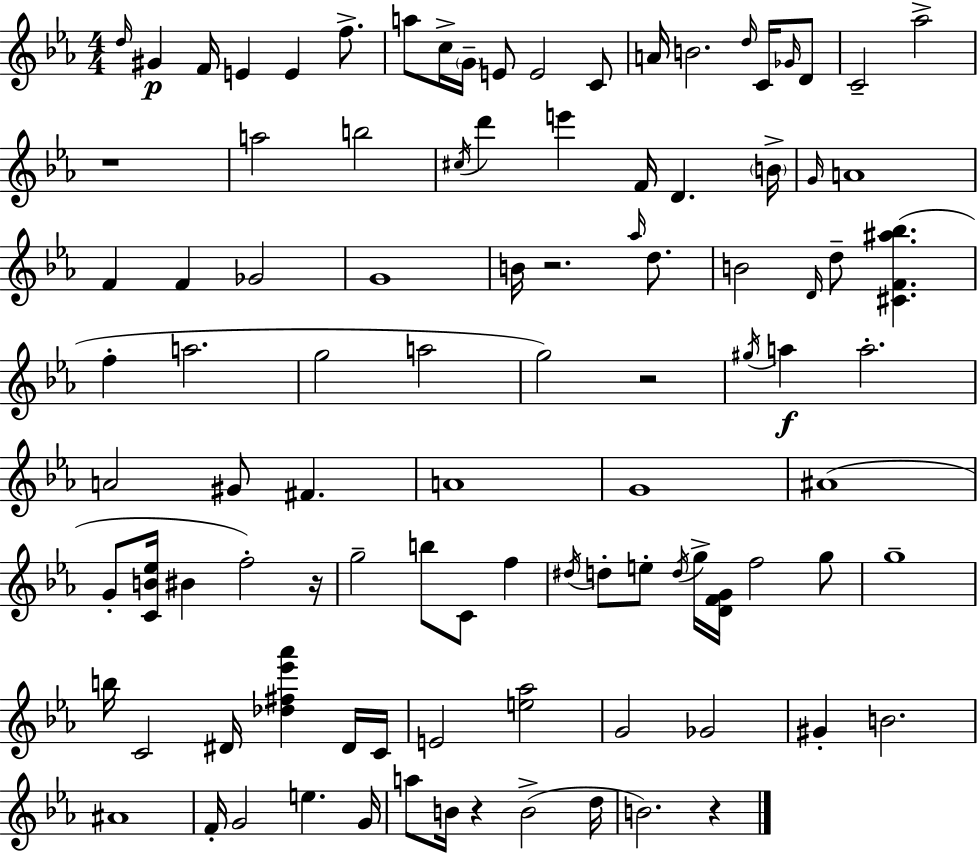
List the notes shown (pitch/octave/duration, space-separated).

{D5/s} G#4/q F4/s E4/q E4/q F5/e. A5/e C5/s G4/s E4/e E4/h C4/e A4/s B4/h. {D5/s} C4/s {Gb4/s} D4/e C4/h Ab5/h R/w A5/h B5/h {C#5/s} D6/q E6/q F4/s D4/q. B4/s {G4/s} A4/w F4/q F4/q Gb4/h G4/w B4/s R/h. {Ab5/s} D5/e. B4/h {D4/s} D5/e [C#4,F4,A#5,Bb5]/q. F5/q A5/h. G5/h A5/h G5/h R/h {G#5/s} A5/q A5/h. A4/h G#4/e F#4/q. A4/w G4/w A#4/w G4/e [C4,B4,Eb5]/s B#4/q F5/h R/s G5/h B5/e C4/e F5/q {D#5/s} D5/e E5/e {D5/s} G5/s [D4,F4,G4]/s F5/h G5/e G5/w B5/s C4/h D#4/s [Db5,F#5,Eb6,Ab6]/q D#4/s C4/s E4/h [E5,Ab5]/h G4/h Gb4/h G#4/q B4/h. A#4/w F4/s G4/h E5/q. G4/s A5/e B4/s R/q B4/h D5/s B4/h. R/q